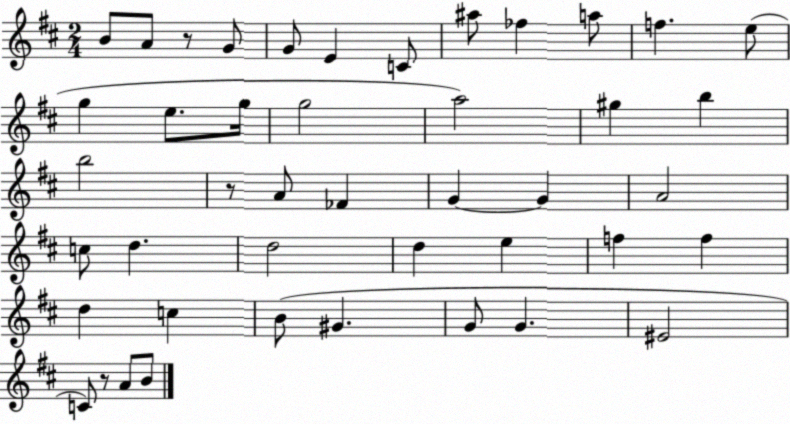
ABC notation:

X:1
T:
M:2/4
L:1/8
K:D
B A z G | G E2 =C | ^a _f2 =a | =f3 (e |
g2 e3/2 g/2 | g4 | a4) | ^g2 b2 |
b4 | z A _F2 | G2- G2 | A4 |
=c d3 | d4 | d2 e2 | =f2 =f2 |
d2 =c2 | (B ^G3 | G G3 | ^E4 |
=C) z A B |]